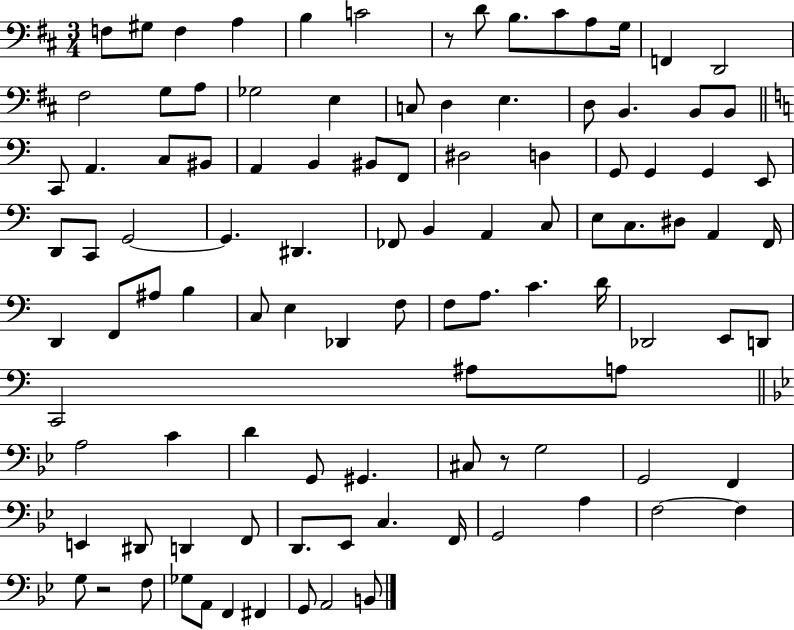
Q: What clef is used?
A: bass